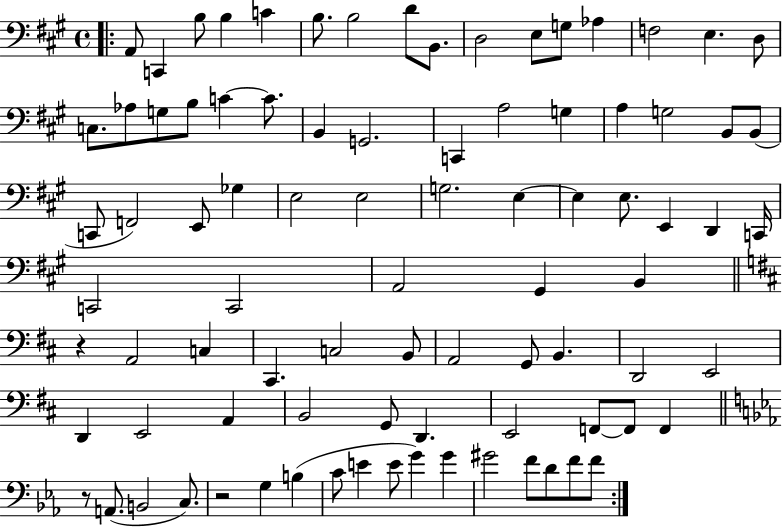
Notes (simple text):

A2/e C2/q B3/e B3/q C4/q B3/e. B3/h D4/e B2/e. D3/h E3/e G3/e Ab3/q F3/h E3/q. D3/e C3/e. Ab3/e G3/e B3/e C4/q C4/e. B2/q G2/h. C2/q A3/h G3/q A3/q G3/h B2/e B2/e C2/e F2/h E2/e Gb3/q E3/h E3/h G3/h. E3/q E3/q E3/e. E2/q D2/q C2/s C2/h C2/h A2/h G#2/q B2/q R/q A2/h C3/q C#2/q. C3/h B2/e A2/h G2/e B2/q. D2/h E2/h D2/q E2/h A2/q B2/h G2/e D2/q. E2/h F2/e F2/e F2/q R/e A2/e. B2/h C3/e. R/h G3/q B3/q C4/e E4/q E4/e G4/q G4/q G#4/h F4/e D4/e F4/e F4/e